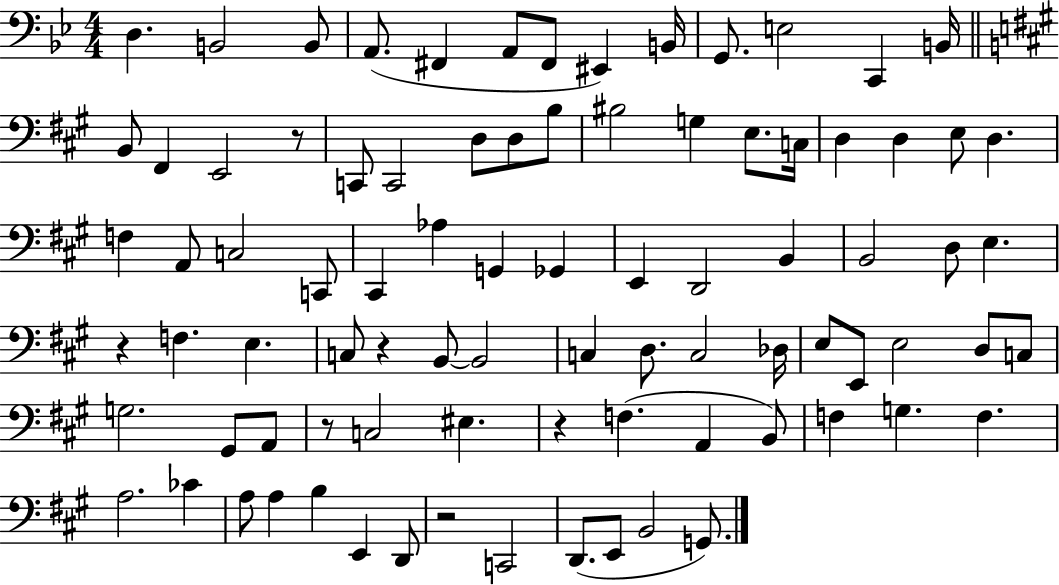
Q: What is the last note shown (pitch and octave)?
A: G2